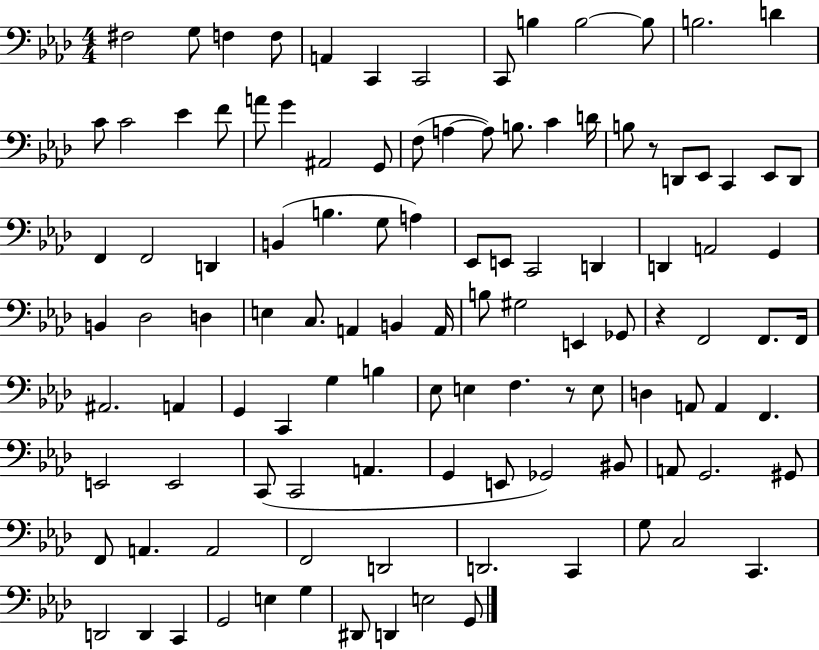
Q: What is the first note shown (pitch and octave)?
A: F#3